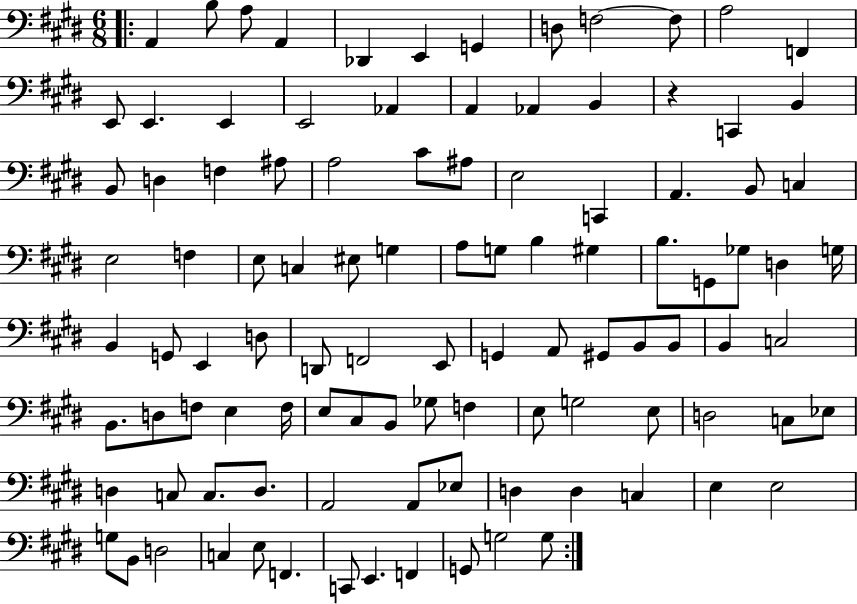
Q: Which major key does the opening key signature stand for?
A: E major